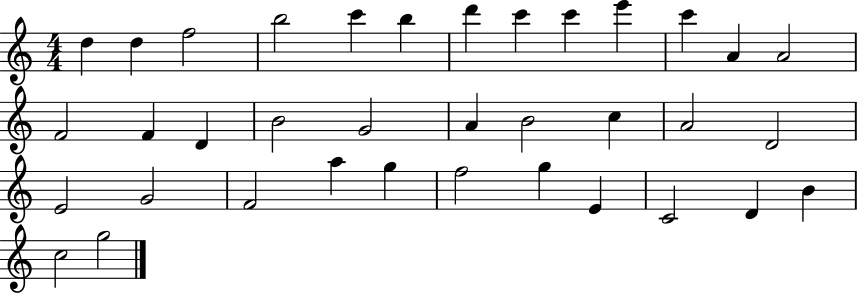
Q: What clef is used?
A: treble